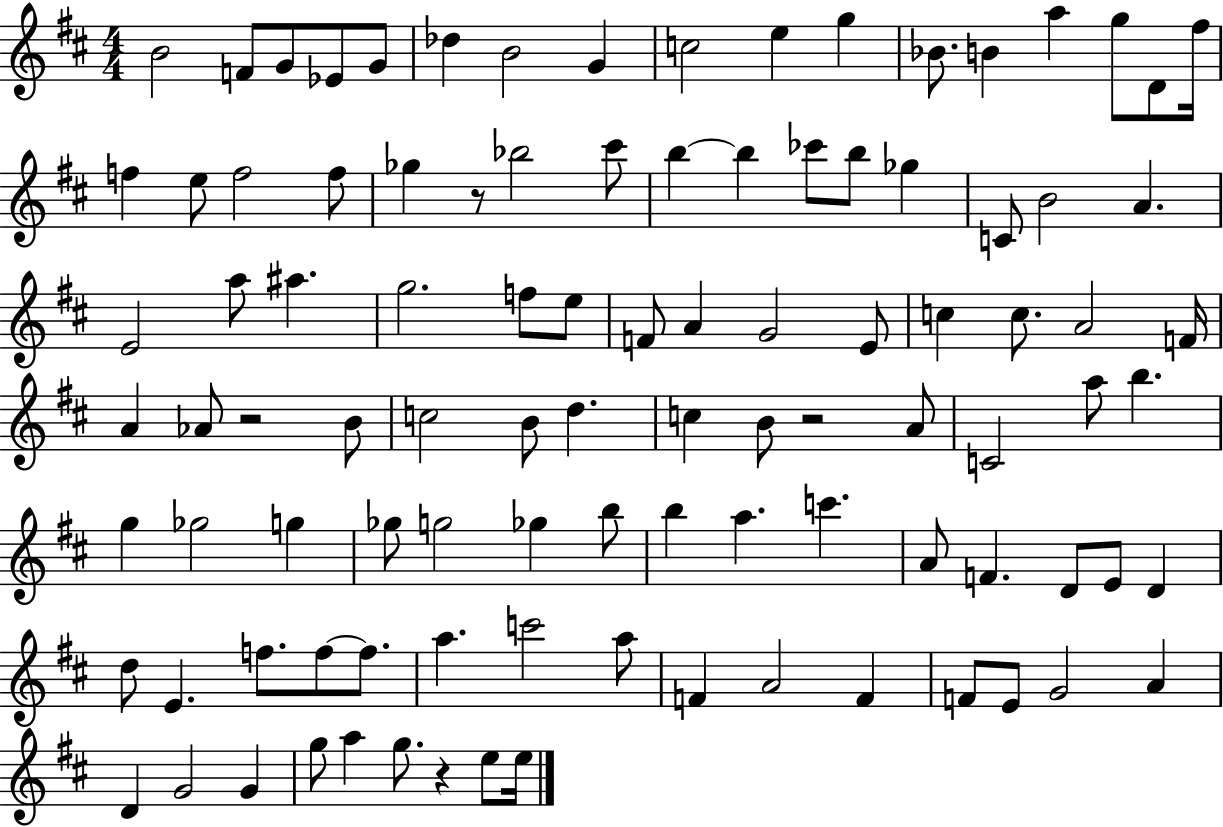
B4/h F4/e G4/e Eb4/e G4/e Db5/q B4/h G4/q C5/h E5/q G5/q Bb4/e. B4/q A5/q G5/e D4/e F#5/s F5/q E5/e F5/h F5/e Gb5/q R/e Bb5/h C#6/e B5/q B5/q Cb6/e B5/e Gb5/q C4/e B4/h A4/q. E4/h A5/e A#5/q. G5/h. F5/e E5/e F4/e A4/q G4/h E4/e C5/q C5/e. A4/h F4/s A4/q Ab4/e R/h B4/e C5/h B4/e D5/q. C5/q B4/e R/h A4/e C4/h A5/e B5/q. G5/q Gb5/h G5/q Gb5/e G5/h Gb5/q B5/e B5/q A5/q. C6/q. A4/e F4/q. D4/e E4/e D4/q D5/e E4/q. F5/e. F5/e F5/e. A5/q. C6/h A5/e F4/q A4/h F4/q F4/e E4/e G4/h A4/q D4/q G4/h G4/q G5/e A5/q G5/e. R/q E5/e E5/s